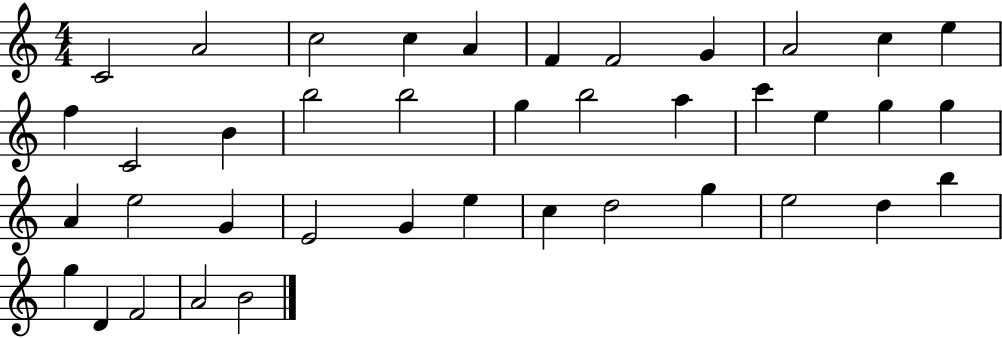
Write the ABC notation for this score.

X:1
T:
M:4/4
L:1/8
K:C
C4 A4 | c4 c2 A2 | F2 F4 G2 | A4 c2 e2 |
f2 C4 B2 | b4 b4 | g2 b4 a2 | c'2 e2 g2 g2 |
A2 e4 G2 | E4 G2 e2 | c2 d4 g2 | e4 d2 b2 |
g2 D2 F4 | A4 B4 |]